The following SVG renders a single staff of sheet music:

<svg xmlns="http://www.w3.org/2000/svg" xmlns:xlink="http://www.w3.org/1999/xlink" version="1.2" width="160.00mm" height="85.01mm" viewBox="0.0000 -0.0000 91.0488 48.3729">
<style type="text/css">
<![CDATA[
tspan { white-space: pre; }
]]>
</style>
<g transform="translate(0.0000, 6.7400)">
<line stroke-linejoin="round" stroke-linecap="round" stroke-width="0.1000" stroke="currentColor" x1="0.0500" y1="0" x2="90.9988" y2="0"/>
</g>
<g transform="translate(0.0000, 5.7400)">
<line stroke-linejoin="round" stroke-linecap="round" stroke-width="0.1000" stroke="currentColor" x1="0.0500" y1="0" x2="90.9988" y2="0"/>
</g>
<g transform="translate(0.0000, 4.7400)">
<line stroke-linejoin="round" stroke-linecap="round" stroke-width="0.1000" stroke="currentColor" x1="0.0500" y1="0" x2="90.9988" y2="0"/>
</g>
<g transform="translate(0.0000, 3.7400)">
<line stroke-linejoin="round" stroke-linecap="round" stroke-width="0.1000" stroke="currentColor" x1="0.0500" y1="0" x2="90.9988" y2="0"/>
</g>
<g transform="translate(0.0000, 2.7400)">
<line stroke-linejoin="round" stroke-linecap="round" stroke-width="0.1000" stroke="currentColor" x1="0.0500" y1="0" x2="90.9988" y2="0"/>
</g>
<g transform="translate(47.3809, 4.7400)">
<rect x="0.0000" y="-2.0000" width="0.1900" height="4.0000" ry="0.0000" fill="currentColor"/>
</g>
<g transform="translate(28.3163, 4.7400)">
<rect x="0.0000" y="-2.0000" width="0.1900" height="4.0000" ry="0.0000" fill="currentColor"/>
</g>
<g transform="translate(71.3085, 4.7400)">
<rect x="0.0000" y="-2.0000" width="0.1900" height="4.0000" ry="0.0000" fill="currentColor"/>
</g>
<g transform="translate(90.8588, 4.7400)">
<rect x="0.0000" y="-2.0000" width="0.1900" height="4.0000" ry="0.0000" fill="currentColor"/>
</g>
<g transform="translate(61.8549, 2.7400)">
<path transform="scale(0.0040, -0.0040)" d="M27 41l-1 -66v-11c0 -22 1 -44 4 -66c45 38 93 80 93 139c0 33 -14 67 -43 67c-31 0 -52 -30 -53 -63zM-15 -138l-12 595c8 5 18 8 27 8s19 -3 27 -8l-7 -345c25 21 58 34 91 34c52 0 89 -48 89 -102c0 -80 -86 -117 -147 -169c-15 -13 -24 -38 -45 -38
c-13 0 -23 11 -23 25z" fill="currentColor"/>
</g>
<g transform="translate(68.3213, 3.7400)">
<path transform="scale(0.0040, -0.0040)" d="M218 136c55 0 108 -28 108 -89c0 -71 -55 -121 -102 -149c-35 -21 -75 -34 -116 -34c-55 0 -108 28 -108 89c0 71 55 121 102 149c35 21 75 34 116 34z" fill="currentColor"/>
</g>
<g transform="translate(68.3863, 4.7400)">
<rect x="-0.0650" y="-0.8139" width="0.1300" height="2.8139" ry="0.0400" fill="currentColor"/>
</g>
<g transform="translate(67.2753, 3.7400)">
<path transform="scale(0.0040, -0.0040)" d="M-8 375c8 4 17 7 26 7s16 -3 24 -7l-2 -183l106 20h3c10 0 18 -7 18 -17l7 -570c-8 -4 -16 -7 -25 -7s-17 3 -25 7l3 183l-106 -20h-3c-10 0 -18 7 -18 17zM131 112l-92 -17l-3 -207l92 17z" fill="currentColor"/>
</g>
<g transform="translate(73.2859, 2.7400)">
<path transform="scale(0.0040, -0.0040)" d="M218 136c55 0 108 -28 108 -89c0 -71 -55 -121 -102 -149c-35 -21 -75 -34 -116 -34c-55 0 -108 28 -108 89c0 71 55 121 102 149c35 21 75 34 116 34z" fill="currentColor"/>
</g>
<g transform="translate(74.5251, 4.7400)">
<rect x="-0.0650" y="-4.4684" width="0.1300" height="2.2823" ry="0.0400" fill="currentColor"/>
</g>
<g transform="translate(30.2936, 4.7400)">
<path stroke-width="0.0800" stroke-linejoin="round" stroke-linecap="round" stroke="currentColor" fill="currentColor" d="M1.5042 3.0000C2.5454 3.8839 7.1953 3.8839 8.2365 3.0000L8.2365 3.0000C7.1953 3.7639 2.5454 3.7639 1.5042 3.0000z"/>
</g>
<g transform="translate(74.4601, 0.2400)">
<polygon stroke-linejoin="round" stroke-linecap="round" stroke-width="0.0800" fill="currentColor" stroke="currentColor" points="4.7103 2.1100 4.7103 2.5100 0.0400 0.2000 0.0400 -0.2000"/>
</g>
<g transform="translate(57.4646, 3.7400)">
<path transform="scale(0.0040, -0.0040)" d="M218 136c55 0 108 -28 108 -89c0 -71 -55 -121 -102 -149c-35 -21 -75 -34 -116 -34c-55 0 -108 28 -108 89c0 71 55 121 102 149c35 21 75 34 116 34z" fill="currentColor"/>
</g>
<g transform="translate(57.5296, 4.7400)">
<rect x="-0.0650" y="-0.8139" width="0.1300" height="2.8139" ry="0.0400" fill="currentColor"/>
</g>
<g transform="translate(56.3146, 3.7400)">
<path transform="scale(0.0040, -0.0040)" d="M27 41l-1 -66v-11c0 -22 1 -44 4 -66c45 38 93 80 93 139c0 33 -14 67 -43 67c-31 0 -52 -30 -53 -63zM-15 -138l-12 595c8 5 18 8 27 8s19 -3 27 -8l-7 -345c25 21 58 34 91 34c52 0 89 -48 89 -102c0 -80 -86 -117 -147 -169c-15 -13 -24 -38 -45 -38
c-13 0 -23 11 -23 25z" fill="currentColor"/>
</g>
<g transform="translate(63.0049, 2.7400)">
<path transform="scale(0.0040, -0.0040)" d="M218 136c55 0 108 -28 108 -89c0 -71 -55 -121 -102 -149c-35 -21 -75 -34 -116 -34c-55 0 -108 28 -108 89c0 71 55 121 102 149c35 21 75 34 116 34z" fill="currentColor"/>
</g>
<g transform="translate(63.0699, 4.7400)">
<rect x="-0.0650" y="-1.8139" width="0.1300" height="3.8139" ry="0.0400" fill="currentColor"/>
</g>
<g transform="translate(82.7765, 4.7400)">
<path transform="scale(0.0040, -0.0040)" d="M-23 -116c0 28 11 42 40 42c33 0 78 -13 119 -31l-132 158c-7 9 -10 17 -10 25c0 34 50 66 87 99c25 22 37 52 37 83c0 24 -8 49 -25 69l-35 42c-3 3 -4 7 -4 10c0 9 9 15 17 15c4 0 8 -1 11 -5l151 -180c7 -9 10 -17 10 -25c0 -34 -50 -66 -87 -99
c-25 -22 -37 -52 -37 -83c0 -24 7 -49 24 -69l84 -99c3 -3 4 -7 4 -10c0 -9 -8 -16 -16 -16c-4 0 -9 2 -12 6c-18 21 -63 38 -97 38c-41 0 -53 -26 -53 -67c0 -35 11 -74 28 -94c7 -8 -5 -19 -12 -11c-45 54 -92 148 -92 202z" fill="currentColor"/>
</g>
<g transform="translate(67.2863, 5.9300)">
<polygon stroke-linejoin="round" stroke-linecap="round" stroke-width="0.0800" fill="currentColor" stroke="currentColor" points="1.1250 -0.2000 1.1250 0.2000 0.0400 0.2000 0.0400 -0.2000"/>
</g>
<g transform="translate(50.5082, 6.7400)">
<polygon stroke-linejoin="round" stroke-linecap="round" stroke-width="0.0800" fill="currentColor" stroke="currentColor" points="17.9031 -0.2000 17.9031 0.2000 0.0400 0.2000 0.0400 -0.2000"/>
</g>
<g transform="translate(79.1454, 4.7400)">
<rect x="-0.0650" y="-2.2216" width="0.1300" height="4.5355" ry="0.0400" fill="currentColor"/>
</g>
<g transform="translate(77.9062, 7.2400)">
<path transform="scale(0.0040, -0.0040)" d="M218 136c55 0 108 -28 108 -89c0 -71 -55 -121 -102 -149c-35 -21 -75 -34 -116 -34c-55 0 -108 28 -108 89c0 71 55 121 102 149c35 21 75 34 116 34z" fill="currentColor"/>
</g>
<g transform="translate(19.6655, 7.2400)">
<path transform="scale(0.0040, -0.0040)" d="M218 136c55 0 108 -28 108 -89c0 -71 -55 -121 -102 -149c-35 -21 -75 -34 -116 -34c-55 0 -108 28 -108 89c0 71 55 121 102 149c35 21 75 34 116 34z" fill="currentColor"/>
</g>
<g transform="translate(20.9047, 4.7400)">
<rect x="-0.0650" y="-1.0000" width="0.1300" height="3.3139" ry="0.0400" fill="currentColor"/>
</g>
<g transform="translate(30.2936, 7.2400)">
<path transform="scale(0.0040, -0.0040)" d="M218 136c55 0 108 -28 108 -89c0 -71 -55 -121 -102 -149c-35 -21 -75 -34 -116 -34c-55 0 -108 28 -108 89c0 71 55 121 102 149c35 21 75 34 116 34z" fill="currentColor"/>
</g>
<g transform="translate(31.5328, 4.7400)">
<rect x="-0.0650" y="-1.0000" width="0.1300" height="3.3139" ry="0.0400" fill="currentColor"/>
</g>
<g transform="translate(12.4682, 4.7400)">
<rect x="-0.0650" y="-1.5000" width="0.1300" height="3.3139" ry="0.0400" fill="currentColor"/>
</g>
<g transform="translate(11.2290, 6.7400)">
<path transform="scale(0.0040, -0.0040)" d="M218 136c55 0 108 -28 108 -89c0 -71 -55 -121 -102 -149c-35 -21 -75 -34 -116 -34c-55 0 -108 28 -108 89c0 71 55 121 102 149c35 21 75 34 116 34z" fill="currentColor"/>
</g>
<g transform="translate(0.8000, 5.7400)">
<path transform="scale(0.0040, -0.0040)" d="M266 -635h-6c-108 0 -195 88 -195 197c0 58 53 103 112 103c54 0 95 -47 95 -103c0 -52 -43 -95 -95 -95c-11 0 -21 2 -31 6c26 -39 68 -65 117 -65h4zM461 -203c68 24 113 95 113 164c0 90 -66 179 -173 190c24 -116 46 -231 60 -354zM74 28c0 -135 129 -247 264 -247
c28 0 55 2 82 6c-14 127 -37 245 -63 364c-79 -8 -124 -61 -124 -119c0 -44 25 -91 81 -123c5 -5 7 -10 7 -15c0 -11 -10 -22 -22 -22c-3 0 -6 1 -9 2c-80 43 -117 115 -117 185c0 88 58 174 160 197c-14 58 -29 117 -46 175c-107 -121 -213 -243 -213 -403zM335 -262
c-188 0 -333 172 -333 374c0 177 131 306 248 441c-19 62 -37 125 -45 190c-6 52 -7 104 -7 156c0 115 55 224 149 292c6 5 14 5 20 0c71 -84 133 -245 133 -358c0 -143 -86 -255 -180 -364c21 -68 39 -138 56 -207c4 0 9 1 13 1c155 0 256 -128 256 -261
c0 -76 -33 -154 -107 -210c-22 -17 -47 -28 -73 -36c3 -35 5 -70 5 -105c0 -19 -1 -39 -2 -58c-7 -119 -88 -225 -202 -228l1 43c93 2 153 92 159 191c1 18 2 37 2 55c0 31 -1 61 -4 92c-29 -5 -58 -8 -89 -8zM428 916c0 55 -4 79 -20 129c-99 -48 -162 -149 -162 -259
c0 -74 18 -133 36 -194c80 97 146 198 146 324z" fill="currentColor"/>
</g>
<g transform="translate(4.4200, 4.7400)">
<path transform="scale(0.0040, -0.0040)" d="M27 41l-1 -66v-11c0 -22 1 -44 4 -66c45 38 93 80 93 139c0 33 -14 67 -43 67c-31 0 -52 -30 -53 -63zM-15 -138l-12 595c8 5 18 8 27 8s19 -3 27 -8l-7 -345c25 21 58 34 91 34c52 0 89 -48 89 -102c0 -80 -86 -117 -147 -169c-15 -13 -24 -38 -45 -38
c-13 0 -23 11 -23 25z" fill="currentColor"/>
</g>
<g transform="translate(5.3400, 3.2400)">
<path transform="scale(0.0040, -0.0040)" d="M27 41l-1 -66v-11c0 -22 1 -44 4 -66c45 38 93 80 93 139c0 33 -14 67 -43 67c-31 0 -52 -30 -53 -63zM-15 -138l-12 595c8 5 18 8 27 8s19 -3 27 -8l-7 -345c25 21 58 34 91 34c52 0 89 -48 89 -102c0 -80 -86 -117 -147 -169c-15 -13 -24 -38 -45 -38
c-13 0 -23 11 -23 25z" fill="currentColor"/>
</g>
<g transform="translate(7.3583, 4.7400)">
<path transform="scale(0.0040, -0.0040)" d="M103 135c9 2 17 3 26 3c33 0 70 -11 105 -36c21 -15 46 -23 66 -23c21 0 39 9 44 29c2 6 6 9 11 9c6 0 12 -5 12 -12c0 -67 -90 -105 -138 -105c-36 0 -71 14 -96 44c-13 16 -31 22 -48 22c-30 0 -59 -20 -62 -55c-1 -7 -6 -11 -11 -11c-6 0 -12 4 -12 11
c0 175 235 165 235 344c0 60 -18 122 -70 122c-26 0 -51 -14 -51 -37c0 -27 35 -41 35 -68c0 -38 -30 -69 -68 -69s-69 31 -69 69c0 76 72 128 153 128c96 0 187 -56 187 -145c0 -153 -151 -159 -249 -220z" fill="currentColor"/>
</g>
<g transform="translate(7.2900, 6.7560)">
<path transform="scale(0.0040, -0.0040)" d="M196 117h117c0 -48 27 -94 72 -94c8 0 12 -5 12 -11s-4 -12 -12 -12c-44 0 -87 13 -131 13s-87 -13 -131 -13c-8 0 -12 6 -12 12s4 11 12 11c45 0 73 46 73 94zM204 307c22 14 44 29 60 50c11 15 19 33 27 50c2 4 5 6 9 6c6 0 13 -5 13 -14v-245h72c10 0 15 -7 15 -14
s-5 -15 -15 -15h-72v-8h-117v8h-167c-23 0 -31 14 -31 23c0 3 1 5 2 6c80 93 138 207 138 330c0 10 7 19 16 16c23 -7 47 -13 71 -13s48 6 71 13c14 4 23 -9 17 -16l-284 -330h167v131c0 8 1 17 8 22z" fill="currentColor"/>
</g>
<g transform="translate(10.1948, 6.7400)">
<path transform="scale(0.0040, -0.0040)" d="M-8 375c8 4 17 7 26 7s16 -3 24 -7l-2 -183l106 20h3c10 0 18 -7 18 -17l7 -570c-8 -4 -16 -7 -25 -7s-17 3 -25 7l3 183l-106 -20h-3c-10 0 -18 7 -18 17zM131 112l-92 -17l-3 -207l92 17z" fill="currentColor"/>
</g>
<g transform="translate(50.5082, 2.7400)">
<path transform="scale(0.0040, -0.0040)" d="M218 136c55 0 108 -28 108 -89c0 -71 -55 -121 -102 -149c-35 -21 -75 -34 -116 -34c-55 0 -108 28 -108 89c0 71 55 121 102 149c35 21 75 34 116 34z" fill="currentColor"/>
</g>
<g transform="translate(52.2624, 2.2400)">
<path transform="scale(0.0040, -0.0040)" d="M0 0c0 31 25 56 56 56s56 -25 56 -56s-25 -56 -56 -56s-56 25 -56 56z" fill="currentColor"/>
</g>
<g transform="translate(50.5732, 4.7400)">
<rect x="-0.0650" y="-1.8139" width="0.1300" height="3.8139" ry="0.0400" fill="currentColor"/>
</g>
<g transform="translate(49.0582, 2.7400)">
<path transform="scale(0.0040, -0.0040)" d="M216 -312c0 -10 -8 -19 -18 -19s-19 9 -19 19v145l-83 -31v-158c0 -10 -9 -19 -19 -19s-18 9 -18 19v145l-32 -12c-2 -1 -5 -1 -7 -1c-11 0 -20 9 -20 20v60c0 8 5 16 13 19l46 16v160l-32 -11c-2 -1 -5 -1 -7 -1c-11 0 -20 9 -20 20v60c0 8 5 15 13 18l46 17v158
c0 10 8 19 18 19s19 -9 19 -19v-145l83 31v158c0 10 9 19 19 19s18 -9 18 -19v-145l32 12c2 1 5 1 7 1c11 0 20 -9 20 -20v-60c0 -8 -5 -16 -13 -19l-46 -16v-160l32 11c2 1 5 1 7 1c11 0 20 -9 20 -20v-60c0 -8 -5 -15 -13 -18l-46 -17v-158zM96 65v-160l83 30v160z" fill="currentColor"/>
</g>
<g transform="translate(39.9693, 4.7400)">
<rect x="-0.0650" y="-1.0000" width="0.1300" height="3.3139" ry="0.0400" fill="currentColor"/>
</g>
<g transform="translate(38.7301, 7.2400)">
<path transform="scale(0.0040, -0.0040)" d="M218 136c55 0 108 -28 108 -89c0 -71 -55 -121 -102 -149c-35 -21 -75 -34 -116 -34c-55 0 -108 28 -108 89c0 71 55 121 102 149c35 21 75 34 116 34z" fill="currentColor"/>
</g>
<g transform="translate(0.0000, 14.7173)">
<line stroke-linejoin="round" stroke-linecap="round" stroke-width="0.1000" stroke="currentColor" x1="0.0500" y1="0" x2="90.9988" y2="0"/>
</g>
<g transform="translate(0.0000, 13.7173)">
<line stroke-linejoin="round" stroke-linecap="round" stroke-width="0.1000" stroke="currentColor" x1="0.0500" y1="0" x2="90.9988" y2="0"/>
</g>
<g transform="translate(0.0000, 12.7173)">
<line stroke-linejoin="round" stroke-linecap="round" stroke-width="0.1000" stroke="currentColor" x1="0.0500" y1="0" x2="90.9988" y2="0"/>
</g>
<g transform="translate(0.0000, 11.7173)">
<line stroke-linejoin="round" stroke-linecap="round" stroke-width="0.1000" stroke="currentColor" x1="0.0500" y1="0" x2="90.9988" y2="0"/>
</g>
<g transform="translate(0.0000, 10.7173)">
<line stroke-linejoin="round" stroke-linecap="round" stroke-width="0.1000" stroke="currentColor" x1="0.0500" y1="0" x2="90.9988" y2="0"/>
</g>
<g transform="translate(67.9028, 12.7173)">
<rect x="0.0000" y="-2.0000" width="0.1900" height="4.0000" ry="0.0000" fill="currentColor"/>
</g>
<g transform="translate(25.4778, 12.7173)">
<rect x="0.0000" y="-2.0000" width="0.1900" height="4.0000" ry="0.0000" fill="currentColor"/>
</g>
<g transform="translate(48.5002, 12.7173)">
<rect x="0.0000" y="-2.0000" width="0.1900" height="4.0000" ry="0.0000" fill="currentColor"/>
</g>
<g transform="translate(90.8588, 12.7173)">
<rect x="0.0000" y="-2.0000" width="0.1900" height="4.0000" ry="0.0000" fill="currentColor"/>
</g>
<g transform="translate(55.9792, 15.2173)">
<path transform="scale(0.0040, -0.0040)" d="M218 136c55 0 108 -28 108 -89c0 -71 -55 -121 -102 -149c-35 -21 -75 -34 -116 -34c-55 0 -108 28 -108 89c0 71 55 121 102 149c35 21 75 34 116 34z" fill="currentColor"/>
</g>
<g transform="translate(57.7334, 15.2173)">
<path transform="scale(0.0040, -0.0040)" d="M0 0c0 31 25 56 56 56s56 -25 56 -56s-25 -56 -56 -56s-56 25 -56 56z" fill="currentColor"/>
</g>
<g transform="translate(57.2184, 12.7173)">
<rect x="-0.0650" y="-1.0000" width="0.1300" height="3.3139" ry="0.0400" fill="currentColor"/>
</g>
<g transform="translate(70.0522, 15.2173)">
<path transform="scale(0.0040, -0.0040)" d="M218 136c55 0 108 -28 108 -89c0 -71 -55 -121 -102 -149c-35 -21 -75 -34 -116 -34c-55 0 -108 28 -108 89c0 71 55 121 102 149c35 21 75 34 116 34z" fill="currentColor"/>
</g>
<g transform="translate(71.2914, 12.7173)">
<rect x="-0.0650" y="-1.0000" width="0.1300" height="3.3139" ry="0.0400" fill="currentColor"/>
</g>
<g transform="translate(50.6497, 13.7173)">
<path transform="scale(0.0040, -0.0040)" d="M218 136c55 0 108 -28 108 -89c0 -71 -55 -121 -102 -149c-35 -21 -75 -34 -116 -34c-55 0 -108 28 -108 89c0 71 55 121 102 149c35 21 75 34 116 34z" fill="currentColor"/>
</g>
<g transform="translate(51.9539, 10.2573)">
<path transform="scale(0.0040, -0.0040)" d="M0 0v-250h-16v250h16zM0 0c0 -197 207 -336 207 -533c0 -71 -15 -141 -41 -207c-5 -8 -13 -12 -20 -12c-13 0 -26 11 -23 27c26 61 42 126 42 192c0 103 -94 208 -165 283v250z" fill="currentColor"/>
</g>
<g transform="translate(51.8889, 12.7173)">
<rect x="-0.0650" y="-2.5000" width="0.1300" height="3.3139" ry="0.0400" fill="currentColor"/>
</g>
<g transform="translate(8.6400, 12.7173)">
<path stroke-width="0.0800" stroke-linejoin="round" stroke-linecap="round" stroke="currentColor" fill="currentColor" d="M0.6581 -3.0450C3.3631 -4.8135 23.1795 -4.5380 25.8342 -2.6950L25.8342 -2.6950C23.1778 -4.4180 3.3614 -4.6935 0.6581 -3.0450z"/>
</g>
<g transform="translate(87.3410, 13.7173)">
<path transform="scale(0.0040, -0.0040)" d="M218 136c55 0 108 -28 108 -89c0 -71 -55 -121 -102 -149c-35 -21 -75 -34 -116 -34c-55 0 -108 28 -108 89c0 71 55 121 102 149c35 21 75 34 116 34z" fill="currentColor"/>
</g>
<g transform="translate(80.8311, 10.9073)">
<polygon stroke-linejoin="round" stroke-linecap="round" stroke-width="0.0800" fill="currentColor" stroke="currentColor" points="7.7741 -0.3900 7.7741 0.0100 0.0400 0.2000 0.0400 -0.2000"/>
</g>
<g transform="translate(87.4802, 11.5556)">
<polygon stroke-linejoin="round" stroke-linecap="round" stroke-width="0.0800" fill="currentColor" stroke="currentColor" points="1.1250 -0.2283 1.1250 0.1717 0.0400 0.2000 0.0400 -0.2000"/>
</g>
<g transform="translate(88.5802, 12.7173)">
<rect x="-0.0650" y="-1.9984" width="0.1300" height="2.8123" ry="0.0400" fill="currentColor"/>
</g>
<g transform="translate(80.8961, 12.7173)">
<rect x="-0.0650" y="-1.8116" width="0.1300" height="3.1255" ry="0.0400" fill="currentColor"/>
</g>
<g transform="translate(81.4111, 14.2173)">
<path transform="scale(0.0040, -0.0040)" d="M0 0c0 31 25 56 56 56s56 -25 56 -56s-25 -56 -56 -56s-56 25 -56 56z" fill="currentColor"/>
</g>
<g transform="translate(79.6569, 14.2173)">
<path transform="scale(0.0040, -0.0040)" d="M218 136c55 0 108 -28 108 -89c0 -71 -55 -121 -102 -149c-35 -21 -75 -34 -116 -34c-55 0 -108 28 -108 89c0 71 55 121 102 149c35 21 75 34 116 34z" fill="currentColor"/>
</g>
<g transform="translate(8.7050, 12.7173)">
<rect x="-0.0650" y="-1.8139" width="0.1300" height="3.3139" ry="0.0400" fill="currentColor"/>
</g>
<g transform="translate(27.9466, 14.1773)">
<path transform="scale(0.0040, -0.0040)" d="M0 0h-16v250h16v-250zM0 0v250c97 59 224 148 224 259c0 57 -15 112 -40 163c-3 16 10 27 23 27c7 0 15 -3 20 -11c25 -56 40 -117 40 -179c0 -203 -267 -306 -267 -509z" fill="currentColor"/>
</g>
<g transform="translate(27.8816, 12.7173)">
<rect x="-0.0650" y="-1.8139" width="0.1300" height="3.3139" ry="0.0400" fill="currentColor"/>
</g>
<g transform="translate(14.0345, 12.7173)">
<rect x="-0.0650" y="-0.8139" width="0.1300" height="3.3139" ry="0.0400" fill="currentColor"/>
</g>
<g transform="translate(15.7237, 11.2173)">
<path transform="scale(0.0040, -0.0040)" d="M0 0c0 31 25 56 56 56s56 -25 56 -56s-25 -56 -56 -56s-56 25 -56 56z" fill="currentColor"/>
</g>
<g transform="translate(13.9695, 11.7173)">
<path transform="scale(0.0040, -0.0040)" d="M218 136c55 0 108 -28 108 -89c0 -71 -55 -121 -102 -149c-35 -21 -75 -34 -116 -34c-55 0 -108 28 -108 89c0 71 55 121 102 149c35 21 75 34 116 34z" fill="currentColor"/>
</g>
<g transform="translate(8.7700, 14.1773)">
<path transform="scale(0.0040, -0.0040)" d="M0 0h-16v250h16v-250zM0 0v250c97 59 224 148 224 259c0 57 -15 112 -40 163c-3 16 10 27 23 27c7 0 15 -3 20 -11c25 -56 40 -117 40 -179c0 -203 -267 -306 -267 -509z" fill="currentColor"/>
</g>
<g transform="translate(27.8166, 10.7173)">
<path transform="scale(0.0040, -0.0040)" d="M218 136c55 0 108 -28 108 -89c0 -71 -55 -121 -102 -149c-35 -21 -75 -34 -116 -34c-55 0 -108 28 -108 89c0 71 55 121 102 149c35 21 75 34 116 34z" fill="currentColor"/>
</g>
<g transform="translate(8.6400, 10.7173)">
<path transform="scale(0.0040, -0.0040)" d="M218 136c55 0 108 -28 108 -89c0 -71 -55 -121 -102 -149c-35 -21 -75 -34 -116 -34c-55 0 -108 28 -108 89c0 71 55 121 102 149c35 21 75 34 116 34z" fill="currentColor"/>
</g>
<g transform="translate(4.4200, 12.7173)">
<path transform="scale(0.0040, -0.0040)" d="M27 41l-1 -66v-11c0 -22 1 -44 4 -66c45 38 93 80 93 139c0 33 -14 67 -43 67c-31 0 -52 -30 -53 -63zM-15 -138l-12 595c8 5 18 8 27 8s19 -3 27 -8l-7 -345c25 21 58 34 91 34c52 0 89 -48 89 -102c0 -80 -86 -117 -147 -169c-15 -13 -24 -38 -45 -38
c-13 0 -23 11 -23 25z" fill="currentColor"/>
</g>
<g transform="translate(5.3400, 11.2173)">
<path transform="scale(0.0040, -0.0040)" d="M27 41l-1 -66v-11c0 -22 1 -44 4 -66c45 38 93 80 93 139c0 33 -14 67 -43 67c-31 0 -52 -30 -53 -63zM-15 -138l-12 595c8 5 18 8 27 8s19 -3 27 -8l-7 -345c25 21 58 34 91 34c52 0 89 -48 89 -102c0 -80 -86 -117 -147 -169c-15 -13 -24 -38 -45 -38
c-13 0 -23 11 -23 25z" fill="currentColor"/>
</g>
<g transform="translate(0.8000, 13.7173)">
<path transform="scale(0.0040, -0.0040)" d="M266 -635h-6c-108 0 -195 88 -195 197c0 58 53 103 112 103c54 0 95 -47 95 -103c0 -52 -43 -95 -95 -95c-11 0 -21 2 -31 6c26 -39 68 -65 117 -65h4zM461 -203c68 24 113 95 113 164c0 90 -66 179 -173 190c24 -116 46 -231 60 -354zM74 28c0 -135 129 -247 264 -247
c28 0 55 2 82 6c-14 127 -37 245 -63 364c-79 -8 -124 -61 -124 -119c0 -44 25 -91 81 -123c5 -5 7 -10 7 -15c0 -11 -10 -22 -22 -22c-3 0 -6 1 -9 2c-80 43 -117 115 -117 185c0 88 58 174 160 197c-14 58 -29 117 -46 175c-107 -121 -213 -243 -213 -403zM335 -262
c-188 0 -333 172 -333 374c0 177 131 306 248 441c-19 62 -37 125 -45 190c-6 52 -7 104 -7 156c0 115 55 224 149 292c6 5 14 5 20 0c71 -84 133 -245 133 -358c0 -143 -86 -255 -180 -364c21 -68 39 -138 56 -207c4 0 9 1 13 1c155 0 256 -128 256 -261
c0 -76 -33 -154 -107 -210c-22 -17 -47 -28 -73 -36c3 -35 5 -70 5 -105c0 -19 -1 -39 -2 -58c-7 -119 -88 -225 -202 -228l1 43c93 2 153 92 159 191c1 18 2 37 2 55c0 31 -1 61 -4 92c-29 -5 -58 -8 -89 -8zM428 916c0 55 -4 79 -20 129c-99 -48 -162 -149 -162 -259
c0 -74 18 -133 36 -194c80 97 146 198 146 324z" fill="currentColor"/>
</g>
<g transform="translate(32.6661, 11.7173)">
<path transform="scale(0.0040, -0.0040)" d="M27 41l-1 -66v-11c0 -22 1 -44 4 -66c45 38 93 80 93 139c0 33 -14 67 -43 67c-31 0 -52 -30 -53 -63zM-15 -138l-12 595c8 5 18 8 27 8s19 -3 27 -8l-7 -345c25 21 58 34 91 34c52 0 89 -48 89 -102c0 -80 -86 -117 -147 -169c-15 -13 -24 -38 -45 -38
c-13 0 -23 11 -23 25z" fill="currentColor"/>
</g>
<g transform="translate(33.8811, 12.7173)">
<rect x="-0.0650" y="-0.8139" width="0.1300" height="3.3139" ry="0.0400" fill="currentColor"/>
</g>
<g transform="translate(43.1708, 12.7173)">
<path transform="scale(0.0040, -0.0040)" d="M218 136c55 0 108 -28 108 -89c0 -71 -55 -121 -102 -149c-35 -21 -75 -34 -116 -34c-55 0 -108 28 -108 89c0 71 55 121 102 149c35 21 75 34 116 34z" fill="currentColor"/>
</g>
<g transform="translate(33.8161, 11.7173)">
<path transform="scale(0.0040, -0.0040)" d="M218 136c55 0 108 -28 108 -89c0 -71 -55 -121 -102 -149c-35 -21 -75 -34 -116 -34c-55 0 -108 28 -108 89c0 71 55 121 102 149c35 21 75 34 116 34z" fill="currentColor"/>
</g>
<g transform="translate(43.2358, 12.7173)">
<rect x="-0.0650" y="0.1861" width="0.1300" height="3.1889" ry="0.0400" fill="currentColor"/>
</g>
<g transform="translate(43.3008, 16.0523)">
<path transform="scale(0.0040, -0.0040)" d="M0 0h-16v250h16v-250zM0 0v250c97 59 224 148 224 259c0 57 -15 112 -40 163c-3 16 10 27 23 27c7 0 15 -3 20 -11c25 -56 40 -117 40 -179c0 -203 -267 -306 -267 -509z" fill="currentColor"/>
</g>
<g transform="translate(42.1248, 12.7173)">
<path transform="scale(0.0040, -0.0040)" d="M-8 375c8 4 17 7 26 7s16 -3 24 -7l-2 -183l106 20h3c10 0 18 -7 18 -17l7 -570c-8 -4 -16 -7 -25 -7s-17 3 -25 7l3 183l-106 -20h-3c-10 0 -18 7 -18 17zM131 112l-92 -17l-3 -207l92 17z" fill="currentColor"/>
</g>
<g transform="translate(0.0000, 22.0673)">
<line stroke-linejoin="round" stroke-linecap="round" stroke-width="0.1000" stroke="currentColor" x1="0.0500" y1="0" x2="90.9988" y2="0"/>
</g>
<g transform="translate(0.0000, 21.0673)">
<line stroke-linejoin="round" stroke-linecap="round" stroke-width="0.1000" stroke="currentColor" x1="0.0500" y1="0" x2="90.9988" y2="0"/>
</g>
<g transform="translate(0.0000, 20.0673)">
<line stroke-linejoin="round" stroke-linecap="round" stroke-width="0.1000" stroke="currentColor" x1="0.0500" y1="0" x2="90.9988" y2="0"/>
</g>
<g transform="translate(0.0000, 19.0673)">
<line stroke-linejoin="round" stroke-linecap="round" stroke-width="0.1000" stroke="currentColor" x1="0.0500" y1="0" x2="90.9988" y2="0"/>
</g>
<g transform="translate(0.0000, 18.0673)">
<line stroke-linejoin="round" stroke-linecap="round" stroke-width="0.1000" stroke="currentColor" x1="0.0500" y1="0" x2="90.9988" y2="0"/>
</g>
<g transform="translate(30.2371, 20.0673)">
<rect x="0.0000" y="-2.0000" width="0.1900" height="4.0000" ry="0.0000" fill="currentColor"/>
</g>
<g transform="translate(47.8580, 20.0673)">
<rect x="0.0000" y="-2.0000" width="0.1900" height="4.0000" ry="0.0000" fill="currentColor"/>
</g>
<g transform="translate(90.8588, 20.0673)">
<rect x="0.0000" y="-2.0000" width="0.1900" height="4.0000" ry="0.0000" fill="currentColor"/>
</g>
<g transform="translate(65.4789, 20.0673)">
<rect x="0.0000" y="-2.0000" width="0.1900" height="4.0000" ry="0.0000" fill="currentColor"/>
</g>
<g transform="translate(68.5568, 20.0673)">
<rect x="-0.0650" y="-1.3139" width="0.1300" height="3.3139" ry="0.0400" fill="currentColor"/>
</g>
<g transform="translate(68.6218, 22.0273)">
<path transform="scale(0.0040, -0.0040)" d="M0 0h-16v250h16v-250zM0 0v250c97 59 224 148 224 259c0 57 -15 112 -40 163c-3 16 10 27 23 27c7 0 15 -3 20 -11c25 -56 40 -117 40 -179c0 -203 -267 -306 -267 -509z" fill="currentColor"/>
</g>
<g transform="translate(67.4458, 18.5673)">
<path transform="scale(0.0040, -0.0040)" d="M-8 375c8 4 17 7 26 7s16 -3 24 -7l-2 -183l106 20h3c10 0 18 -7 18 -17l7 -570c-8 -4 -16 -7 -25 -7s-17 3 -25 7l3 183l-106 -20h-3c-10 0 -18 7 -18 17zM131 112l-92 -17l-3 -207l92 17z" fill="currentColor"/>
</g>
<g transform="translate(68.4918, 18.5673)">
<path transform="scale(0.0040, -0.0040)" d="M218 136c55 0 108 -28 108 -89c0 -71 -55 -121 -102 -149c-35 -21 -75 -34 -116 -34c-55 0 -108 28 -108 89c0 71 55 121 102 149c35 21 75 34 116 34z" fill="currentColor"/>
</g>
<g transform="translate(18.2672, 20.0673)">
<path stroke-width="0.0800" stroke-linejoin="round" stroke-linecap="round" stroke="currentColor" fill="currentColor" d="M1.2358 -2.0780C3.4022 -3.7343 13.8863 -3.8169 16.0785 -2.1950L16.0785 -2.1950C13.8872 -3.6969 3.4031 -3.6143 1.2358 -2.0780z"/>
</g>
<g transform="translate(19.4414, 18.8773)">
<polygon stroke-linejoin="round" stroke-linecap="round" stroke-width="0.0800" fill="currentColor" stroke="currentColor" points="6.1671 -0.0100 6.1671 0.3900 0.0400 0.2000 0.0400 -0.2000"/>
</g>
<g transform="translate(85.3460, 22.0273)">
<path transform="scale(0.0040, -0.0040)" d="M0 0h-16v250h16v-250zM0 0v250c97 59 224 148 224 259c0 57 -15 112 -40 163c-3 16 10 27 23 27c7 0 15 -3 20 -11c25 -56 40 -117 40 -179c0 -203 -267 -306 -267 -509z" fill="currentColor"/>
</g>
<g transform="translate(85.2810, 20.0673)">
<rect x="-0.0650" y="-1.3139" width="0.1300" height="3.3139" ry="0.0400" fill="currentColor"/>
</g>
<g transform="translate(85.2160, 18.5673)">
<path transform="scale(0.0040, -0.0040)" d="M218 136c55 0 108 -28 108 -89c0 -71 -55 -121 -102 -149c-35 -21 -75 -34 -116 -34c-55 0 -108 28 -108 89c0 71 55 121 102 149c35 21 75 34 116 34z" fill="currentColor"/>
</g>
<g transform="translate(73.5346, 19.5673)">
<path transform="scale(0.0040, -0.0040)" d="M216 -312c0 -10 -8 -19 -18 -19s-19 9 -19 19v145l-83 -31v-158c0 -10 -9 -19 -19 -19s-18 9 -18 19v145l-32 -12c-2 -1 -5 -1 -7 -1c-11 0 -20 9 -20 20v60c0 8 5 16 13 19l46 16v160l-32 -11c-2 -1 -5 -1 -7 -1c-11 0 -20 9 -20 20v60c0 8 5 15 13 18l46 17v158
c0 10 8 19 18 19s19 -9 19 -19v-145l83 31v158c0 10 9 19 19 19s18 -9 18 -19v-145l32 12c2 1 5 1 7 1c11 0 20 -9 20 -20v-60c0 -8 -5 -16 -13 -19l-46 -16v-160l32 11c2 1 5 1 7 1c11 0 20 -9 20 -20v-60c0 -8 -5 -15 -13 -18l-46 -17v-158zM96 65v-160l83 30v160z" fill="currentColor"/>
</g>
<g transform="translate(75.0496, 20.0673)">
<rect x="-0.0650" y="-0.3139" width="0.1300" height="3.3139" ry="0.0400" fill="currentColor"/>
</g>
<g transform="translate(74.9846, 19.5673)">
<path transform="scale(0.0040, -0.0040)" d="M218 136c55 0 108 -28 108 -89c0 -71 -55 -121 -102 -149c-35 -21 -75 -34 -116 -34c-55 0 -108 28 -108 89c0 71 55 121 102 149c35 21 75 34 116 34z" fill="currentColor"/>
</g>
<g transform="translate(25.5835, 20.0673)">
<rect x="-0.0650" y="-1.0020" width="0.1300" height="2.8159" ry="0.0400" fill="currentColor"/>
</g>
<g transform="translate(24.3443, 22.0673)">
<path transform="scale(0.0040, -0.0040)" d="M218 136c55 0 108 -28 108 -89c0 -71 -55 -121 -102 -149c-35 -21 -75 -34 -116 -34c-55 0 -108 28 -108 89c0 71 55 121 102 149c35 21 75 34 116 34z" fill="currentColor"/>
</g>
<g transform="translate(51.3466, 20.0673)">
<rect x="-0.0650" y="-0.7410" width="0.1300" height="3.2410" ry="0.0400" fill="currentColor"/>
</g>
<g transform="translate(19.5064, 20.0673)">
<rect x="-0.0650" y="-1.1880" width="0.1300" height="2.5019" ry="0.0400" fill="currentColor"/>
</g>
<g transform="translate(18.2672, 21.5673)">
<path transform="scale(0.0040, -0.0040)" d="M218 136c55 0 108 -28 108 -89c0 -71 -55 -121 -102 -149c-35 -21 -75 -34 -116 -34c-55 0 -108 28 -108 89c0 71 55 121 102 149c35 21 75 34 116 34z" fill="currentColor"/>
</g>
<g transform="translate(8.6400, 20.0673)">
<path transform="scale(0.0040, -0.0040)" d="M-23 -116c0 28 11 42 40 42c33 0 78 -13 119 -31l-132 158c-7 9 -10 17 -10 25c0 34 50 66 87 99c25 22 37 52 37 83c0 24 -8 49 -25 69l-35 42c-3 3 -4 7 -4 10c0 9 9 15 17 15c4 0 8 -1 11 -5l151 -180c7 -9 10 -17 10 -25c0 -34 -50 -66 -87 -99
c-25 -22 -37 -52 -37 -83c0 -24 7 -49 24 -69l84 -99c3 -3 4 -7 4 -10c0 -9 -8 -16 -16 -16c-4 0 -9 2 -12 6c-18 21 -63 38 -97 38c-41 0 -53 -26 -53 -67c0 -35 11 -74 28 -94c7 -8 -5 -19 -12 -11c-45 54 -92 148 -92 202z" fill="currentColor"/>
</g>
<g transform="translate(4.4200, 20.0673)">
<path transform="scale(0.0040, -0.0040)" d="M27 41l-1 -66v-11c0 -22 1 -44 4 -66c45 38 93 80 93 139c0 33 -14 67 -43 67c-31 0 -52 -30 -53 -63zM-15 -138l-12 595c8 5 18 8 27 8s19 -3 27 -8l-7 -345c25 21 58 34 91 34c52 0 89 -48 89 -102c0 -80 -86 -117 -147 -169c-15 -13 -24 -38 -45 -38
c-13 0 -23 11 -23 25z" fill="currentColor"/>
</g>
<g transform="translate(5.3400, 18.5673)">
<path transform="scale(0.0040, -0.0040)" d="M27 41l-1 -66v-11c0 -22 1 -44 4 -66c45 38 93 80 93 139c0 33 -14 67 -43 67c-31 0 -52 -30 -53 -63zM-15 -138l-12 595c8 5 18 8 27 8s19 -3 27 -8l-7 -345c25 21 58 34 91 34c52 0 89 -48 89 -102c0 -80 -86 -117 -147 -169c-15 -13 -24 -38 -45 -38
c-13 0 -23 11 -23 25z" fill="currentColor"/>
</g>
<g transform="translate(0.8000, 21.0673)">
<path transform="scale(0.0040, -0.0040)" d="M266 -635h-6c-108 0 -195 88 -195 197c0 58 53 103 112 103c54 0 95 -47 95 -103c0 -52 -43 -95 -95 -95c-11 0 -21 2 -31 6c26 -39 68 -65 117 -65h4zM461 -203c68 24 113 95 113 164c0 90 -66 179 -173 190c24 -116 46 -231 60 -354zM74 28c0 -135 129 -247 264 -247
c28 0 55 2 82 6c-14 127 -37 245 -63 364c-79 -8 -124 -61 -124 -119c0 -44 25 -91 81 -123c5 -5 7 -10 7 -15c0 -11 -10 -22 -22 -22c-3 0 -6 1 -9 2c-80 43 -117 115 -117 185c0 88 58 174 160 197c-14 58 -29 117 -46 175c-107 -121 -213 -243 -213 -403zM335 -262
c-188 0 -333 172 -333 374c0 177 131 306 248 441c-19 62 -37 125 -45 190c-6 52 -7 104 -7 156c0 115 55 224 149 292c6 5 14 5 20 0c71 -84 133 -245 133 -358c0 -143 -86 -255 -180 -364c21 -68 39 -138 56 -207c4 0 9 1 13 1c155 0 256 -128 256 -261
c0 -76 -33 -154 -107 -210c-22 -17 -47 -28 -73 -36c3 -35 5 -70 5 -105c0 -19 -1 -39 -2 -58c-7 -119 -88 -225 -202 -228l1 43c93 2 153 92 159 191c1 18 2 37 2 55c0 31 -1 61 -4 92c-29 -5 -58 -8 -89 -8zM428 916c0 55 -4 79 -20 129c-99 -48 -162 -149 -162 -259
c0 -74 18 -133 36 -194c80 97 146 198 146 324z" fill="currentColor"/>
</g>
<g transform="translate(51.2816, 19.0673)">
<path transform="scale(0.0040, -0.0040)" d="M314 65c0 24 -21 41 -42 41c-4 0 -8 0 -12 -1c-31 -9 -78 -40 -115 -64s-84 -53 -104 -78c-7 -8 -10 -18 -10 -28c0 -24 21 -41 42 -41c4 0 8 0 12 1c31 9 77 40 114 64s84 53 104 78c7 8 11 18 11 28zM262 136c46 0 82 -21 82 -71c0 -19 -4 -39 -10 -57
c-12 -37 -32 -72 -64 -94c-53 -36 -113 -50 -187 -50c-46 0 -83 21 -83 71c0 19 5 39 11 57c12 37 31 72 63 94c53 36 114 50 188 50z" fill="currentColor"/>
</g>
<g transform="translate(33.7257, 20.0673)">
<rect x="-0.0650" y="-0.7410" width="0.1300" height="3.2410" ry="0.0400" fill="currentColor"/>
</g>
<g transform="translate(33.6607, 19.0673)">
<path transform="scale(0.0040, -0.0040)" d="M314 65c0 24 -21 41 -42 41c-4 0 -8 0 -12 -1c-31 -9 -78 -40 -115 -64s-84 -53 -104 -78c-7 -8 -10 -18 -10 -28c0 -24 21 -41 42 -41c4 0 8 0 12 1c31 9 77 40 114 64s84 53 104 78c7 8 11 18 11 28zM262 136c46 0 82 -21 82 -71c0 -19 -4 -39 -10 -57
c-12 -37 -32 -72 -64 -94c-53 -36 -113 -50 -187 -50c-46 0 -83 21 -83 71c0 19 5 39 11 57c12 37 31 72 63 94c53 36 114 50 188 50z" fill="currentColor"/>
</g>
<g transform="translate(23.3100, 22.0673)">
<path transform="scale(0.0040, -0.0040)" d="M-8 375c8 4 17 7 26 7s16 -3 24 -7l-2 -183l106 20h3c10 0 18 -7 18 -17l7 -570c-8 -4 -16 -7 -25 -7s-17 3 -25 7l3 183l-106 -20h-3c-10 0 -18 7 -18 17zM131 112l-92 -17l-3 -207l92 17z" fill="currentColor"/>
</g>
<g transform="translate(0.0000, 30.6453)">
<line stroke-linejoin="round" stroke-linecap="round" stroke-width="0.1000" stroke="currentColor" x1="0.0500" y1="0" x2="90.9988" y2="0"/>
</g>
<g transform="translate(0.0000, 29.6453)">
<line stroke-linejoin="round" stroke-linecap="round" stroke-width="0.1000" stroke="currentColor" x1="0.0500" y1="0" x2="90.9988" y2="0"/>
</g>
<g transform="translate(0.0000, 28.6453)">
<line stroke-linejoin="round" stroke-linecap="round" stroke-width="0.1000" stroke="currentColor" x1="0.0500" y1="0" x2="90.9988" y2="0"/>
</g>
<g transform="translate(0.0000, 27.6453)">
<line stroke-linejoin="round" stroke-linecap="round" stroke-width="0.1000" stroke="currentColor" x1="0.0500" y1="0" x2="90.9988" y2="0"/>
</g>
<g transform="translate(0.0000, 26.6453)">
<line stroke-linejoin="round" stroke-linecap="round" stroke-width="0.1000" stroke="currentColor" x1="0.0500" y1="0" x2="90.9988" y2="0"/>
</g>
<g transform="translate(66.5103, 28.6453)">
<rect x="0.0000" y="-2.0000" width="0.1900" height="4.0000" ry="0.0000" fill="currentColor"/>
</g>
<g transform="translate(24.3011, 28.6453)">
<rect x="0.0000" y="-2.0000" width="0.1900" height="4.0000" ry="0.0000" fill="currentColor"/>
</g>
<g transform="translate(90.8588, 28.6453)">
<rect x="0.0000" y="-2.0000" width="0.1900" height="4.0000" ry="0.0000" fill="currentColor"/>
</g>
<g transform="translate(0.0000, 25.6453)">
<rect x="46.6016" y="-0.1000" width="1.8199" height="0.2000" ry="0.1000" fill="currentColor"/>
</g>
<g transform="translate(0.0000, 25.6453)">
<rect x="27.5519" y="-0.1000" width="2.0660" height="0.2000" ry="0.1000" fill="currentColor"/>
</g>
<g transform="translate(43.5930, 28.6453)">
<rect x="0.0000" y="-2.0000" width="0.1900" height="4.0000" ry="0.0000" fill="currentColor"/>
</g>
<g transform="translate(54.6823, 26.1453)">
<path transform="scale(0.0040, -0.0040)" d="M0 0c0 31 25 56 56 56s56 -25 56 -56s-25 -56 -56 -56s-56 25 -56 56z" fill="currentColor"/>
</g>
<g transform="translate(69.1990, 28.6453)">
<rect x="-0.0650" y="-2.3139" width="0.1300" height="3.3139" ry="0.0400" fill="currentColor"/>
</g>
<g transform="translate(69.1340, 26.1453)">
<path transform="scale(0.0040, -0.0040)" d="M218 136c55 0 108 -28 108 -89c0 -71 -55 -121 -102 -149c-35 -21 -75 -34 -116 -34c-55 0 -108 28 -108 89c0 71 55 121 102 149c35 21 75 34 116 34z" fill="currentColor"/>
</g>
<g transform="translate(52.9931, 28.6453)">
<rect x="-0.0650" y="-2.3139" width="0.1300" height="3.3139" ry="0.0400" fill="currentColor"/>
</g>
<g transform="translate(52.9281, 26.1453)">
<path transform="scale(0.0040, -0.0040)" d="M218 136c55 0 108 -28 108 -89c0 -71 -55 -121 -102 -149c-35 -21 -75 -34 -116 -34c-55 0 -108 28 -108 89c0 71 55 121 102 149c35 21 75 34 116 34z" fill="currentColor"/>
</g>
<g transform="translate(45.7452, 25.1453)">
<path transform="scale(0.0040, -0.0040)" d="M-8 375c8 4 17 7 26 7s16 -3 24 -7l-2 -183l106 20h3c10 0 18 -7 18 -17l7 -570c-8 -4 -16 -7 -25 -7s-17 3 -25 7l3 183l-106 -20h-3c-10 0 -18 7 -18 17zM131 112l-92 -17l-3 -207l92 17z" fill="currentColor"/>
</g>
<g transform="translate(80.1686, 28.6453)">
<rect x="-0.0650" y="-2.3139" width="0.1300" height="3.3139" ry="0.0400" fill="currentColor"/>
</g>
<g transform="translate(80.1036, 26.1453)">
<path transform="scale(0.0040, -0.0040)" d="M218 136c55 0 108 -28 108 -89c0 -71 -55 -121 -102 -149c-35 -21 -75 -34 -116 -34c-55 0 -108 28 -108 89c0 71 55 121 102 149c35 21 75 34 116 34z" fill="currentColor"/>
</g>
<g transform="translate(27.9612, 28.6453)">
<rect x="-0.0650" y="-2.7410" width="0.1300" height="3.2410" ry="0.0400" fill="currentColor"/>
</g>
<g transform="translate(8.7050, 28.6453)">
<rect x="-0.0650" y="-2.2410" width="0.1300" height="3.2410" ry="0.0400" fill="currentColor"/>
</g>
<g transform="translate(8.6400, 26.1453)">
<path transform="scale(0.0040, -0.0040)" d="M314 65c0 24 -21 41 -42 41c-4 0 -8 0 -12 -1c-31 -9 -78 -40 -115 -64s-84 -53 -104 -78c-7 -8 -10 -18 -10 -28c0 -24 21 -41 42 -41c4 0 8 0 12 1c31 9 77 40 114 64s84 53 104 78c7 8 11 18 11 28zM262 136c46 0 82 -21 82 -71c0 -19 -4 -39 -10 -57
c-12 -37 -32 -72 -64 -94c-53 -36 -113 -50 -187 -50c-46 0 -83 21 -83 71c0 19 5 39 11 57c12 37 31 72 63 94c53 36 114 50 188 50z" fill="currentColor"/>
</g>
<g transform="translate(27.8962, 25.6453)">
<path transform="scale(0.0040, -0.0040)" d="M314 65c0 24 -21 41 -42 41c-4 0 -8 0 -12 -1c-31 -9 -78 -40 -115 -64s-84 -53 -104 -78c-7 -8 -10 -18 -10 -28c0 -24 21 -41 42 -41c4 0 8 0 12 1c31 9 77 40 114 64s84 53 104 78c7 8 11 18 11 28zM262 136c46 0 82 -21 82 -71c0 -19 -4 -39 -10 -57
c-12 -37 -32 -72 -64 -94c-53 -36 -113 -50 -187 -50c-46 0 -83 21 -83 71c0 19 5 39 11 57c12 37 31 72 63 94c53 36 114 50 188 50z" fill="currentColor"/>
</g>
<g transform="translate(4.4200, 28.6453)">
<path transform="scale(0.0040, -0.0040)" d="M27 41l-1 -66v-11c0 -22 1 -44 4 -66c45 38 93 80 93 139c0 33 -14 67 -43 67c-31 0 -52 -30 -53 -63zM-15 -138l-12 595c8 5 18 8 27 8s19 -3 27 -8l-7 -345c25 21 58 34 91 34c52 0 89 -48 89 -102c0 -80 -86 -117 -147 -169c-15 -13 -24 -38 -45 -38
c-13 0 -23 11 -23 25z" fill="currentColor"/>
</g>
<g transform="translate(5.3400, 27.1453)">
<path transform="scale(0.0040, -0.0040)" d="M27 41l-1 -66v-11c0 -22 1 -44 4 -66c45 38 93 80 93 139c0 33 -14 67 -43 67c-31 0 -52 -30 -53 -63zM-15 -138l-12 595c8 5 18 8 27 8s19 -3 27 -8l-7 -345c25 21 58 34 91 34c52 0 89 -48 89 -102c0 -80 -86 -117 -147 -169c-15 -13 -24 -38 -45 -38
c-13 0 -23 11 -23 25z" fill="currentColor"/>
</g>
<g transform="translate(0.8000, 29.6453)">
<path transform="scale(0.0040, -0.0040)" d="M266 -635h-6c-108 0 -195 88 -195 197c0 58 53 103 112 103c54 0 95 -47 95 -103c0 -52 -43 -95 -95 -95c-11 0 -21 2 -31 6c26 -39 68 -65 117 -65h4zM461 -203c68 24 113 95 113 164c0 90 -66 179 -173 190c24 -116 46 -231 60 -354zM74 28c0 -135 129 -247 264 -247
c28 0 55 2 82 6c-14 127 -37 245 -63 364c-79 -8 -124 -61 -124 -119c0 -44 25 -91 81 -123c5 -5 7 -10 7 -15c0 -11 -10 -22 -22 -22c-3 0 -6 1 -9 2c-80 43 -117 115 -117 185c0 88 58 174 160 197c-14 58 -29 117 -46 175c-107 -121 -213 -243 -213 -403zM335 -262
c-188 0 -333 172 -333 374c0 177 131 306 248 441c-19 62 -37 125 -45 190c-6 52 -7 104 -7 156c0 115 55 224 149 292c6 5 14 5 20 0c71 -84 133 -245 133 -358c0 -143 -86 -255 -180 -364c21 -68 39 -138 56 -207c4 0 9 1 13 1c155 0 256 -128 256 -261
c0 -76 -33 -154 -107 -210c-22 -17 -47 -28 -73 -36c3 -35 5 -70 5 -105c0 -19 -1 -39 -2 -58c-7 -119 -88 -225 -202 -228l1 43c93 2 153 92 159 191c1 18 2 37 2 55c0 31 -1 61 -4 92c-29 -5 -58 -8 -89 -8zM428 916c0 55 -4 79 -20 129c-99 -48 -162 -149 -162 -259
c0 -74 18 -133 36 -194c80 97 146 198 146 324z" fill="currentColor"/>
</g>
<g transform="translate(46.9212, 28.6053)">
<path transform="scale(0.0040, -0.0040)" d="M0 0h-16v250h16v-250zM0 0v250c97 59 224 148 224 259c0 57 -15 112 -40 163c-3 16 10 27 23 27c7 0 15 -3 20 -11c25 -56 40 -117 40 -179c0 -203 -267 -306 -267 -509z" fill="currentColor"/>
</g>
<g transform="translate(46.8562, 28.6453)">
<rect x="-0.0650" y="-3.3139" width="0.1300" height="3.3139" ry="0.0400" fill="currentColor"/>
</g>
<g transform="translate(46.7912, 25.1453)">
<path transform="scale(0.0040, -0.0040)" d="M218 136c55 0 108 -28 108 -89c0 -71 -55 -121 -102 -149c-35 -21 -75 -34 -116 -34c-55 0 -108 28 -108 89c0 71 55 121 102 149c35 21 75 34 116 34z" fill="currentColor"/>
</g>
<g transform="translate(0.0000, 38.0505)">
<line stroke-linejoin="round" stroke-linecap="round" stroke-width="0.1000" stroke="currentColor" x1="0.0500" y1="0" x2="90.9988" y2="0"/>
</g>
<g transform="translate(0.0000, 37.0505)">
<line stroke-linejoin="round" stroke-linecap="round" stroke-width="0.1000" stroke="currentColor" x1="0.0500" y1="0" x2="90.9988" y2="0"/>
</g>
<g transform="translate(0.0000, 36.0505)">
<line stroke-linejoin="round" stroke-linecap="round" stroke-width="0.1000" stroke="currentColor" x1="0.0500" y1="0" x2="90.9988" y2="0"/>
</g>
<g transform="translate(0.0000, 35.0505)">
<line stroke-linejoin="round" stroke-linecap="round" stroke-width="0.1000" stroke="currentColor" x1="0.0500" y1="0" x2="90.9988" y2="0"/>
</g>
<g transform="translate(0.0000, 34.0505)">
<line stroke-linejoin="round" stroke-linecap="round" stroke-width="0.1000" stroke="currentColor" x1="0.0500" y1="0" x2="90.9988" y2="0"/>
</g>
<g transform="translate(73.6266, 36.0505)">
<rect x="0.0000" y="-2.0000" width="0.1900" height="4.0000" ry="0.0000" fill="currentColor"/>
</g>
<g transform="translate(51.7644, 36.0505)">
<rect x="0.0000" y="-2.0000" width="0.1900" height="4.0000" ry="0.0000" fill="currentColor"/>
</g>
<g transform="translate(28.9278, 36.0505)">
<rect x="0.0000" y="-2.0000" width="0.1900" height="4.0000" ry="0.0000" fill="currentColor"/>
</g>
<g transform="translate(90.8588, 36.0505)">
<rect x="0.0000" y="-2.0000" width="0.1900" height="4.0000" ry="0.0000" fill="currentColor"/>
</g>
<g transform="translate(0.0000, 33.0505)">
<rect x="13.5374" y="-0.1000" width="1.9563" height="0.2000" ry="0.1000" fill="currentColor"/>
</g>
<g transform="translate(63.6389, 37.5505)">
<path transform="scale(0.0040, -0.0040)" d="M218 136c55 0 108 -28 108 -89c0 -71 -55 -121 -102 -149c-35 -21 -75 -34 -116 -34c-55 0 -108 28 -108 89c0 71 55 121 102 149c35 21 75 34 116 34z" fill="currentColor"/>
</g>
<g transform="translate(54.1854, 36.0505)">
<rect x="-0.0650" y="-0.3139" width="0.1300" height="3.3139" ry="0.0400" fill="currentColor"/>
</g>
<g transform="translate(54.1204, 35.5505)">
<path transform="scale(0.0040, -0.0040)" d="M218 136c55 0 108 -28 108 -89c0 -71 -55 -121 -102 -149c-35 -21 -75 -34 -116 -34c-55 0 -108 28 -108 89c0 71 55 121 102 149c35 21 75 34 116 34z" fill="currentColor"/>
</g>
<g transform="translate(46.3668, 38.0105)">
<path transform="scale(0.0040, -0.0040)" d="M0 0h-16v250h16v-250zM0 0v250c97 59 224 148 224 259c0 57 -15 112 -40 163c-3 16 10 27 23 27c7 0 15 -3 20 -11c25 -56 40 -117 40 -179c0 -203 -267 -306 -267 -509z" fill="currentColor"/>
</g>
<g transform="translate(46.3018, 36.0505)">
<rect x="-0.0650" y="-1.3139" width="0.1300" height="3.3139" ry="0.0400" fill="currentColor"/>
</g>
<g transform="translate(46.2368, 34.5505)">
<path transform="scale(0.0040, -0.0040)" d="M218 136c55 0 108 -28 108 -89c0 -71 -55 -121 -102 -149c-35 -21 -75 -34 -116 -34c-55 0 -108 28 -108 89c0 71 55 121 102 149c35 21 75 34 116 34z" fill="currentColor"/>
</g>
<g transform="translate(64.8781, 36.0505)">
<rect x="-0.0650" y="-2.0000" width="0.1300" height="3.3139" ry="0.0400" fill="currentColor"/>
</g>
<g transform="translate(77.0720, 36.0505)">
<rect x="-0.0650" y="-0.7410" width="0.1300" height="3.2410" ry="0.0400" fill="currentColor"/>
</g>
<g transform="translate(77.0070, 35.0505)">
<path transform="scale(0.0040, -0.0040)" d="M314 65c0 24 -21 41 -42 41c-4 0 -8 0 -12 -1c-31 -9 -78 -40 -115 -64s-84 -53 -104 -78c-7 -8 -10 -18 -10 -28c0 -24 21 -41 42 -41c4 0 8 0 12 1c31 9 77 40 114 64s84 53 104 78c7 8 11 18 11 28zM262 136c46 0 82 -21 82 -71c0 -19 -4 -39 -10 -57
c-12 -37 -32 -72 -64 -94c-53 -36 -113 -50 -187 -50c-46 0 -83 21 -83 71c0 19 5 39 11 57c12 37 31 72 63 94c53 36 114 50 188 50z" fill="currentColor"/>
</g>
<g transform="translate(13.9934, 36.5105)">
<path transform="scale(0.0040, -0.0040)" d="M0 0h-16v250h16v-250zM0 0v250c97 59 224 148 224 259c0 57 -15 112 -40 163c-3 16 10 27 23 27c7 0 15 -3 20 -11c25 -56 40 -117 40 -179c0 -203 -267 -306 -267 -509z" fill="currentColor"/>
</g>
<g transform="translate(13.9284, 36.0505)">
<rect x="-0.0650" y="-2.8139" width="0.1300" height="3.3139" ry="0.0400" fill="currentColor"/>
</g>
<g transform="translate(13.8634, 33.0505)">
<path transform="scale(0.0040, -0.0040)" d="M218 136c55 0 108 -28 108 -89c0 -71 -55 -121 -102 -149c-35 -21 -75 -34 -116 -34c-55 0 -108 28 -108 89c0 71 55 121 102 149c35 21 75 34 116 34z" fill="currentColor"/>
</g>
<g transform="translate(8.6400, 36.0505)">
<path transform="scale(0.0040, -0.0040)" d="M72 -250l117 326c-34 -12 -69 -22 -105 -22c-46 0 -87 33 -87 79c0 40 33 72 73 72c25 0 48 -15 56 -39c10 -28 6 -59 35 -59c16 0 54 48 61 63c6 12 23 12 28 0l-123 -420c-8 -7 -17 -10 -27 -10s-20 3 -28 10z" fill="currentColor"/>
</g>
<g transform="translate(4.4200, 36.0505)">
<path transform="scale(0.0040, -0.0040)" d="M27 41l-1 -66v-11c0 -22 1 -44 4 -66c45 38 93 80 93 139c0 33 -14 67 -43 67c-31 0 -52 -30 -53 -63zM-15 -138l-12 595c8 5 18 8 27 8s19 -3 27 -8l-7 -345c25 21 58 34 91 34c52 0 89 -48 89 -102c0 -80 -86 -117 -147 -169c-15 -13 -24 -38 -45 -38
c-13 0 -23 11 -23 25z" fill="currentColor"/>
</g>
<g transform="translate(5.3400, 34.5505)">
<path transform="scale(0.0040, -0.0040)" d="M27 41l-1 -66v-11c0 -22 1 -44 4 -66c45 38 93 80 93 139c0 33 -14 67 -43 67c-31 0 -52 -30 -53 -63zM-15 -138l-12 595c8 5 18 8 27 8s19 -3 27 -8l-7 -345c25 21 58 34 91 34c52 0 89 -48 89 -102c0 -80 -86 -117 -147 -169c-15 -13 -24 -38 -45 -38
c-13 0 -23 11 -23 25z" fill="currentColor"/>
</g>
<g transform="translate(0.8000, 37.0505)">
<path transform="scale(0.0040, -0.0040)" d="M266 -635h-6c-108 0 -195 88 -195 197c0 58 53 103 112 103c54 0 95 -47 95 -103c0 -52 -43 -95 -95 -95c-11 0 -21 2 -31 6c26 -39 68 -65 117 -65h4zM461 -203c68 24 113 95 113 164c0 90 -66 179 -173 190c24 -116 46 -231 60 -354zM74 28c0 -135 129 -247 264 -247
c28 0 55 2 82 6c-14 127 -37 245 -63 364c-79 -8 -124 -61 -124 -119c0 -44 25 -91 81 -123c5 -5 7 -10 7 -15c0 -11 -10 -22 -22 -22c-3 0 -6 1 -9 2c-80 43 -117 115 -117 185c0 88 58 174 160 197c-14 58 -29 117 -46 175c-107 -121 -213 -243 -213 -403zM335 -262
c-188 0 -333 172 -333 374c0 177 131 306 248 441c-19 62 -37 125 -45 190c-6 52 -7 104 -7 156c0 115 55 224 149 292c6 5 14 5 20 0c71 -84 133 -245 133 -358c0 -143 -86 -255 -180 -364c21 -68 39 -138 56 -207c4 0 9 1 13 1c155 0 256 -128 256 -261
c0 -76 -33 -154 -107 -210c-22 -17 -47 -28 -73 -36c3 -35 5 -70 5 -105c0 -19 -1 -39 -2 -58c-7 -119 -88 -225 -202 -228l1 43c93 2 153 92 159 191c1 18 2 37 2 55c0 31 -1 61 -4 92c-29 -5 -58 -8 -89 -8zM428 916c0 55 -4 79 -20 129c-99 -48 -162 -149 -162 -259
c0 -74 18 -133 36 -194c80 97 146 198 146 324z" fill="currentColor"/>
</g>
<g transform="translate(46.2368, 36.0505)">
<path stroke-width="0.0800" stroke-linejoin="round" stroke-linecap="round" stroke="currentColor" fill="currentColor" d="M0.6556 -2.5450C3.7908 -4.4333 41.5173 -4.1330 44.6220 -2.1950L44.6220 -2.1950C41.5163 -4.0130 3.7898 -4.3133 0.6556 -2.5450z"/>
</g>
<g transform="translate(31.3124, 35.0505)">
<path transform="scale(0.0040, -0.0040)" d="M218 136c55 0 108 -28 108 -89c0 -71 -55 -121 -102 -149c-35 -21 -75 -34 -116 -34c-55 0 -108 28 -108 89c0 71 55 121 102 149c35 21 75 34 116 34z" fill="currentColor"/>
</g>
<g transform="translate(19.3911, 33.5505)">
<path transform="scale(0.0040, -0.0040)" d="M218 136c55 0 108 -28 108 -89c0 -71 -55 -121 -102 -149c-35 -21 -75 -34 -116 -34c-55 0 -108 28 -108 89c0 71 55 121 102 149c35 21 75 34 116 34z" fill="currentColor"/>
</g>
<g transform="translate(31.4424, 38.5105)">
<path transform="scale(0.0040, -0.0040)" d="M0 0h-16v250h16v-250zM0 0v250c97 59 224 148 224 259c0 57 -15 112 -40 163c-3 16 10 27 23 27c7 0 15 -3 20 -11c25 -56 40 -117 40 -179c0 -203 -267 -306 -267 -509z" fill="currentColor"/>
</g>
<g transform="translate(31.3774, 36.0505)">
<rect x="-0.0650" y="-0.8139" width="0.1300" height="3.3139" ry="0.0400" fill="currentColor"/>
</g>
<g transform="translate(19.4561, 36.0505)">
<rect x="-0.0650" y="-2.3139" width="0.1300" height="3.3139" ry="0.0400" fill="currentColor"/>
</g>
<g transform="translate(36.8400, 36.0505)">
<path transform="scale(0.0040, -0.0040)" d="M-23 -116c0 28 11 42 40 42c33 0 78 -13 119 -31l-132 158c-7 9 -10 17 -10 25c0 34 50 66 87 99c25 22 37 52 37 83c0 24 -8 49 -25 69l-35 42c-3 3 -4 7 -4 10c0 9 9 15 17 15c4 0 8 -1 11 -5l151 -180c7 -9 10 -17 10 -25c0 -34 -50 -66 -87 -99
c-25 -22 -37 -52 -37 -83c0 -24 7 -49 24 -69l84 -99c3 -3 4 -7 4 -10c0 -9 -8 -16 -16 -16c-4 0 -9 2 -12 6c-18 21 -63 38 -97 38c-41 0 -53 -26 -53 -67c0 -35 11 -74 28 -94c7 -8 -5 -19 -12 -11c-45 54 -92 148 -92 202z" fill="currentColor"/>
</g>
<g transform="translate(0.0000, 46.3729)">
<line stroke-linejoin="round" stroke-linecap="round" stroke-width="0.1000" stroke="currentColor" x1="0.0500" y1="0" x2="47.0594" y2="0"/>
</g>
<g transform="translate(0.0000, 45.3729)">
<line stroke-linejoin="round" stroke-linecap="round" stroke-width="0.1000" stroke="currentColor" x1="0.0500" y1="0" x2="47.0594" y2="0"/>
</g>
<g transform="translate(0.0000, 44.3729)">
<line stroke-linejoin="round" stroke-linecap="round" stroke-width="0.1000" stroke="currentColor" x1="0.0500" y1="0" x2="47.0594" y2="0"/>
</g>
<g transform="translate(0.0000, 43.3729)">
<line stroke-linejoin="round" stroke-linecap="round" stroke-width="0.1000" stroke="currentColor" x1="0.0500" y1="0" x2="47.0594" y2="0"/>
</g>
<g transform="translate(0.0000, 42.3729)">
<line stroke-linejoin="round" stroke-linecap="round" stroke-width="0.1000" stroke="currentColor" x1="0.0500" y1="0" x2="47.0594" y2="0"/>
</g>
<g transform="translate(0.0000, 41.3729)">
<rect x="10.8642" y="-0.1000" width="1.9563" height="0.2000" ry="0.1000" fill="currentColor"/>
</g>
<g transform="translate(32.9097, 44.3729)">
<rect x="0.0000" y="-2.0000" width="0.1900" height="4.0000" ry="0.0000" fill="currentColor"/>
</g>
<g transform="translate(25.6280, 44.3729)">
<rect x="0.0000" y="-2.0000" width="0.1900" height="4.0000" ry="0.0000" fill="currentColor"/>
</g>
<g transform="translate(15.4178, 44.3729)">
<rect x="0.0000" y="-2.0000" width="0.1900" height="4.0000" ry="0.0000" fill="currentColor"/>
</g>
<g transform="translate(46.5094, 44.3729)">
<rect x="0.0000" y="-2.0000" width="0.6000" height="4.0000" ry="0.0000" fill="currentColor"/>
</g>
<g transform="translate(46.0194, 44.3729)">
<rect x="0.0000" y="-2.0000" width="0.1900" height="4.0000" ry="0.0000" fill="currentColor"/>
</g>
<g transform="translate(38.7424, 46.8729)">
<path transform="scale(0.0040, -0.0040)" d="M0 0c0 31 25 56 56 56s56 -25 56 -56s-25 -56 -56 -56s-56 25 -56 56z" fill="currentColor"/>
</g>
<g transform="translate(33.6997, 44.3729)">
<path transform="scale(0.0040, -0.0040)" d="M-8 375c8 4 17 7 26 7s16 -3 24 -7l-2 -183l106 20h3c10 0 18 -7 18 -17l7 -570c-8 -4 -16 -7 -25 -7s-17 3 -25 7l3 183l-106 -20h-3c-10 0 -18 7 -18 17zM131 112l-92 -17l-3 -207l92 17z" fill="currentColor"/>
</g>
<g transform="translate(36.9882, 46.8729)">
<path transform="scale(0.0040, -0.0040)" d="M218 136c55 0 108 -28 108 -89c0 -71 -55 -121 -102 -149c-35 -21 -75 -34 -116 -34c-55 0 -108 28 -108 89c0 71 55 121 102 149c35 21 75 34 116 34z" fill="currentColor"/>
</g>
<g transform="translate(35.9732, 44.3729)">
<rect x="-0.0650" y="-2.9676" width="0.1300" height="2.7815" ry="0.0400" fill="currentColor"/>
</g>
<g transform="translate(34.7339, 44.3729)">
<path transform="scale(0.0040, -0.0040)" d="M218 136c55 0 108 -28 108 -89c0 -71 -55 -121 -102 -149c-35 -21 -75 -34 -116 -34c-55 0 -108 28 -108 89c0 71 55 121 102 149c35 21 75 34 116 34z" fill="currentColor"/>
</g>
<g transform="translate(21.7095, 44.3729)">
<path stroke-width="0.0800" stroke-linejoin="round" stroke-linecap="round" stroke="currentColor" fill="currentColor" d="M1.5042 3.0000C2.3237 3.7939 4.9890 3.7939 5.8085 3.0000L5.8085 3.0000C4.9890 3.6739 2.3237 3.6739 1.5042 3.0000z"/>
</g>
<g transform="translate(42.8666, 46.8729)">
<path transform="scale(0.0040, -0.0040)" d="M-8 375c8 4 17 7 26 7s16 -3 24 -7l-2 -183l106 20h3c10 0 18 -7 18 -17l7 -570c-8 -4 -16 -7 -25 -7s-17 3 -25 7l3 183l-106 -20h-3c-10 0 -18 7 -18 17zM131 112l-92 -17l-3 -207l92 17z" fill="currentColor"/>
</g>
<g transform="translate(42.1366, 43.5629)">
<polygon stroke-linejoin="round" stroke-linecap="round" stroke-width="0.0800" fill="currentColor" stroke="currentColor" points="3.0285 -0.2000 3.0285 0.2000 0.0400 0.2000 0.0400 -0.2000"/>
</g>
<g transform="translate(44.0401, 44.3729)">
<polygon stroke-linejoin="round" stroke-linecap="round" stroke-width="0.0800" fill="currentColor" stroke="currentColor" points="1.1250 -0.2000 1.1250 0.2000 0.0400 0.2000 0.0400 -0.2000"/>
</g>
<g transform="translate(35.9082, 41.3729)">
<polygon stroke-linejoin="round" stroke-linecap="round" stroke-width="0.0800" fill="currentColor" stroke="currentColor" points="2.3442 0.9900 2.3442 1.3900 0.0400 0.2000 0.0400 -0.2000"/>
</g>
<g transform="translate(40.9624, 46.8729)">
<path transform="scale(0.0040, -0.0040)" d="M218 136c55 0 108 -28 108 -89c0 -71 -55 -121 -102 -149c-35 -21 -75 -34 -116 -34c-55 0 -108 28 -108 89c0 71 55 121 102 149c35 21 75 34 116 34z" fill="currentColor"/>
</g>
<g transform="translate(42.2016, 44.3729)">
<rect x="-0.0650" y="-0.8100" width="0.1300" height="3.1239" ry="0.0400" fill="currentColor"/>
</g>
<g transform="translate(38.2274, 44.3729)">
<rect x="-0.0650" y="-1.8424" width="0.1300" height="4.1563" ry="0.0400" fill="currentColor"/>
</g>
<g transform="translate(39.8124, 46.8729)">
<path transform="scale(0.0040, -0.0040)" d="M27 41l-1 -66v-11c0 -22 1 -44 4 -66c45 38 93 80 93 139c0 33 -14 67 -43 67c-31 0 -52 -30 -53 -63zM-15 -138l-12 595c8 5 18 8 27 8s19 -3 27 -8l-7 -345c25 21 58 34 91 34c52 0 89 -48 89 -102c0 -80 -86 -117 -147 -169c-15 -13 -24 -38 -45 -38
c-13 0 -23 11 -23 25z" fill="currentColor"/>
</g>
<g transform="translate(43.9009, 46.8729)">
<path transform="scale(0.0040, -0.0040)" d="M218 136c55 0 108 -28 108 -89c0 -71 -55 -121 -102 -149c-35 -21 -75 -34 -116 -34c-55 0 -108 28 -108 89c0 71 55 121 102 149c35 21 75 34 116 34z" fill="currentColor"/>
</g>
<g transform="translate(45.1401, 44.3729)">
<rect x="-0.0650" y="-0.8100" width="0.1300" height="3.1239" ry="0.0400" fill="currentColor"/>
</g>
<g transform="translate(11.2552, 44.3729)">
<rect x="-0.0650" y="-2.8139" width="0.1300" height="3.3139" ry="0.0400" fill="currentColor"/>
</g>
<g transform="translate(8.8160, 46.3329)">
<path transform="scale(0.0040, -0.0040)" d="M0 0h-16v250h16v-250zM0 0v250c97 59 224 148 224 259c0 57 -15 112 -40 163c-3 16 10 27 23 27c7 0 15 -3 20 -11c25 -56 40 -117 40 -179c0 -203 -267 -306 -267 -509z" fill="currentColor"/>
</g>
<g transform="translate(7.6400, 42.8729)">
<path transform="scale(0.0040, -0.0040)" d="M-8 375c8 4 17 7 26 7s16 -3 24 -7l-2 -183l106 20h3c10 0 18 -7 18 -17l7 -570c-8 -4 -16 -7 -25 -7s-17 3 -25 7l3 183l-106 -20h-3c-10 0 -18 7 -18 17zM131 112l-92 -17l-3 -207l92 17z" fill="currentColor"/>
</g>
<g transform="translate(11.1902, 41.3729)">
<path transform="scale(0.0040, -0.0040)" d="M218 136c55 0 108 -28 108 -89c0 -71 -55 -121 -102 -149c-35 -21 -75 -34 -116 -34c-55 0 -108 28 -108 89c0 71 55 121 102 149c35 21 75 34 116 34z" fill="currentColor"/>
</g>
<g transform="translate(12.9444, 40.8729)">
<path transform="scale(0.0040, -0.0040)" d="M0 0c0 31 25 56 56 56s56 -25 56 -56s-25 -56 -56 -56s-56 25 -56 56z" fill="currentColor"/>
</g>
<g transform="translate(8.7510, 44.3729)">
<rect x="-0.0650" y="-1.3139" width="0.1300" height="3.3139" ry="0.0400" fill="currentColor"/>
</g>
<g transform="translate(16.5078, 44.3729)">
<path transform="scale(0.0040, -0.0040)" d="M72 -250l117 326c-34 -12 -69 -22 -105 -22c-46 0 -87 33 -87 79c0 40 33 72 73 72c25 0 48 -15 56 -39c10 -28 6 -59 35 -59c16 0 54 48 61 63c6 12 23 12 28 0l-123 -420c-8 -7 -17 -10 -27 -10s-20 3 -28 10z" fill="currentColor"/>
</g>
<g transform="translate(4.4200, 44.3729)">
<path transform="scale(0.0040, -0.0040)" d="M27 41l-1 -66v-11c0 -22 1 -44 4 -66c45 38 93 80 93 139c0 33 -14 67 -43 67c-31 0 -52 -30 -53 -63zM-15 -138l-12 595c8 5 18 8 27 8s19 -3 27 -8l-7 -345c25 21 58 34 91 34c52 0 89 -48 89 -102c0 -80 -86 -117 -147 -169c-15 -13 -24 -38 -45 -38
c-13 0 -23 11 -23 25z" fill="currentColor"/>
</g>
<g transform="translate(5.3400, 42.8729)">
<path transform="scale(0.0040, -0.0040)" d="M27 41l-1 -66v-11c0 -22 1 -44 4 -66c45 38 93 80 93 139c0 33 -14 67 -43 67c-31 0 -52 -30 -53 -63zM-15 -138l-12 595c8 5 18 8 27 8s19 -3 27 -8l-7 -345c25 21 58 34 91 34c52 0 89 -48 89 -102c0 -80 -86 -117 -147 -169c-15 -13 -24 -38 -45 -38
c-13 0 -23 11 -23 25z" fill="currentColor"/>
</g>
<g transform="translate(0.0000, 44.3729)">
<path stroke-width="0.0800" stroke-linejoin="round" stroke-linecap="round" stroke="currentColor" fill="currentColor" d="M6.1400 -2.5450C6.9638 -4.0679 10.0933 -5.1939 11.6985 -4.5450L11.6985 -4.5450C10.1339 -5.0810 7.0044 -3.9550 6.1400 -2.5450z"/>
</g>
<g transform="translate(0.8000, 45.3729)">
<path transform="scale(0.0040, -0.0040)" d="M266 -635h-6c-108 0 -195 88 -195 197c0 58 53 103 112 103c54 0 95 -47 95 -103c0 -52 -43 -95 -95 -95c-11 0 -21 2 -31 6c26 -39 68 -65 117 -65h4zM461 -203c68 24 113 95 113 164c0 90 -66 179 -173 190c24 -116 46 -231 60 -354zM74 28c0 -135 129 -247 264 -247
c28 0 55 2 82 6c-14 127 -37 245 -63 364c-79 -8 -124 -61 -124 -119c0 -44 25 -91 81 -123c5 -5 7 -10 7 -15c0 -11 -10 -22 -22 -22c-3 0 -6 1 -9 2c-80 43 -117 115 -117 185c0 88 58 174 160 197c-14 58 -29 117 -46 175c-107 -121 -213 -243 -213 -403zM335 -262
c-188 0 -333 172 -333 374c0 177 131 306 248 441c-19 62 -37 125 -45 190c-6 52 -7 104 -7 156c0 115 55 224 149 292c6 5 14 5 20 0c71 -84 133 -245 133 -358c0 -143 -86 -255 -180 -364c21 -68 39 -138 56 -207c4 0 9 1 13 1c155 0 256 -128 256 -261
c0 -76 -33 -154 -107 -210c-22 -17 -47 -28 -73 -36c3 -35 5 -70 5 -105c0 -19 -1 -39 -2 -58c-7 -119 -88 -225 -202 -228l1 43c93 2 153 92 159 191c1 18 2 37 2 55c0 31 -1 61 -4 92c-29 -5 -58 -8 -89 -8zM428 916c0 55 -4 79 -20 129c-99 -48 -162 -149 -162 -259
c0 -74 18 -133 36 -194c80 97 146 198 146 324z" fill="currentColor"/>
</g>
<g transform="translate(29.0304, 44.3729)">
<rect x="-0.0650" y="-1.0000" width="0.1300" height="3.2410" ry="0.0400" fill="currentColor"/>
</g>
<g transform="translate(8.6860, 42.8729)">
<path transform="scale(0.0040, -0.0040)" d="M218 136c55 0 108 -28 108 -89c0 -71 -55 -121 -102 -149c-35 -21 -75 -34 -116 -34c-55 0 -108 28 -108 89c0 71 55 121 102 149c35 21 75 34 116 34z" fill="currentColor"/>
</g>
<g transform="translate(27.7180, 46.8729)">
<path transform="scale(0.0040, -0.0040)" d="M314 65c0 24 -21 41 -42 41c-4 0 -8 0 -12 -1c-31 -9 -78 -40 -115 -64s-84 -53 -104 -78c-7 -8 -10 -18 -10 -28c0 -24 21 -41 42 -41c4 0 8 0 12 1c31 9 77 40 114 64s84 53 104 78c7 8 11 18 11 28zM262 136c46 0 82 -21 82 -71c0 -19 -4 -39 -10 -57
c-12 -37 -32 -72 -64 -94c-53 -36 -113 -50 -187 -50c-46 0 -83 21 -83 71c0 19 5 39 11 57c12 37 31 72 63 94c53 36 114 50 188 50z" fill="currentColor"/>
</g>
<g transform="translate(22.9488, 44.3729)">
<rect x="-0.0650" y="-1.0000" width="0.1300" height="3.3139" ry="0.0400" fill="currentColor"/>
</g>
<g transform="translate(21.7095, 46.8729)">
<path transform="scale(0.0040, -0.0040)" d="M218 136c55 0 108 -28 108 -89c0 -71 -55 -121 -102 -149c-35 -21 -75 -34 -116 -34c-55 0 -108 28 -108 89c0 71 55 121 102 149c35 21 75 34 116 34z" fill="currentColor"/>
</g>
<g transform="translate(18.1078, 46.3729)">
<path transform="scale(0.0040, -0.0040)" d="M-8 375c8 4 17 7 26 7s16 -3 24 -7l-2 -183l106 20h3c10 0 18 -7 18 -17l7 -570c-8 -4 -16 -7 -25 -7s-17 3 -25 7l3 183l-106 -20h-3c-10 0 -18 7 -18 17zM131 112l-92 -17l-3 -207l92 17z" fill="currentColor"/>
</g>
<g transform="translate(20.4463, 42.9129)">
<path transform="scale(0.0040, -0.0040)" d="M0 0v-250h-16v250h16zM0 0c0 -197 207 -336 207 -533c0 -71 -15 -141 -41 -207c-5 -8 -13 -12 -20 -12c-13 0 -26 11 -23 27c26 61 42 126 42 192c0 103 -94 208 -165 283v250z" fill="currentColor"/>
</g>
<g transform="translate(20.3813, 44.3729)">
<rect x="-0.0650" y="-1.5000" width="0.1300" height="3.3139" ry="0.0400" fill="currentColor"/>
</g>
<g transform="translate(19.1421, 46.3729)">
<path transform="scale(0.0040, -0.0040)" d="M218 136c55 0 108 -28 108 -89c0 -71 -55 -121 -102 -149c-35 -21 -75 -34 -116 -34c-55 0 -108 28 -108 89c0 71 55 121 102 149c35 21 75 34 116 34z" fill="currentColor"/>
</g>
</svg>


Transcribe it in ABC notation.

X:1
T:
M:2/4
L:1/8
K:Bb
=E2 D2 | D2- D2 | ^f3/2 _d _f =d/2 | f D z2 |
(f d3 | f _d2) =B | G D3 | D2 F3/2 G/2 |
z2 (F =E | d4) | d4 | =e ^c2 =e |
g4 | a4 | =b g3 | g2 g2 |
z a g2 | d z2 (e | c2 F2 | d4 |
=e a3) | z =E D2- | D4 | =B D3/2 _D =D/2 |]